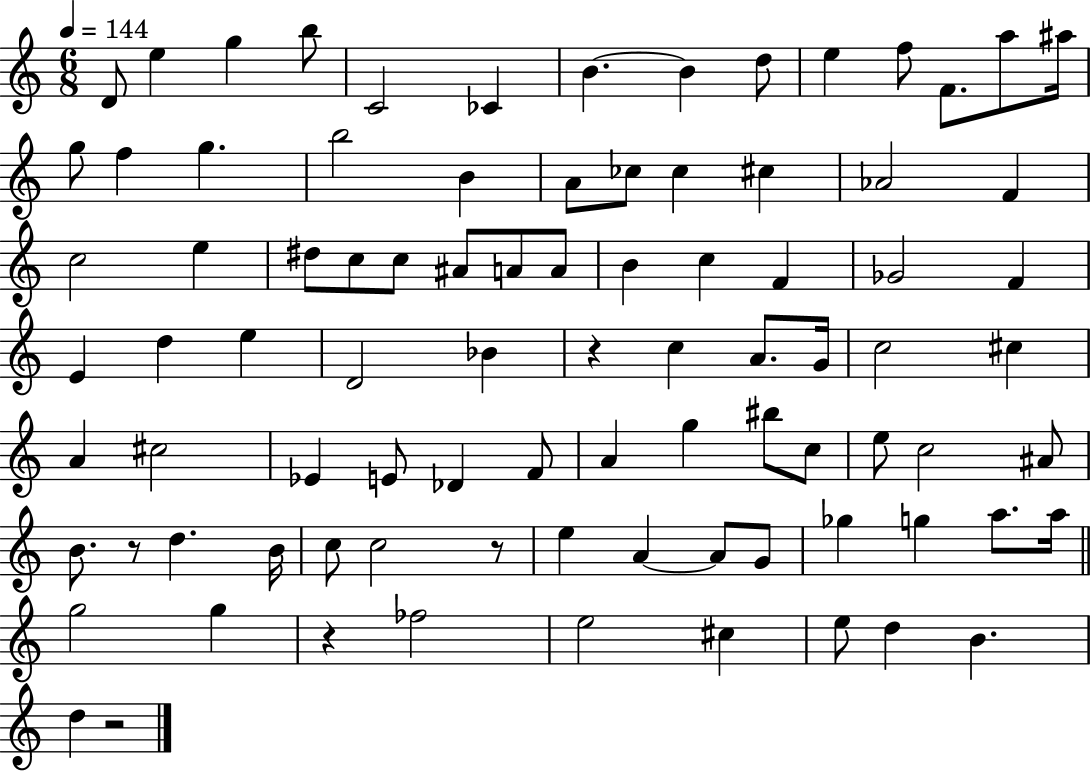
D4/e E5/q G5/q B5/e C4/h Cb4/q B4/q. B4/q D5/e E5/q F5/e F4/e. A5/e A#5/s G5/e F5/q G5/q. B5/h B4/q A4/e Cb5/e Cb5/q C#5/q Ab4/h F4/q C5/h E5/q D#5/e C5/e C5/e A#4/e A4/e A4/e B4/q C5/q F4/q Gb4/h F4/q E4/q D5/q E5/q D4/h Bb4/q R/q C5/q A4/e. G4/s C5/h C#5/q A4/q C#5/h Eb4/q E4/e Db4/q F4/e A4/q G5/q B#5/e C5/e E5/e C5/h A#4/e B4/e. R/e D5/q. B4/s C5/e C5/h R/e E5/q A4/q A4/e G4/e Gb5/q G5/q A5/e. A5/s G5/h G5/q R/q Fb5/h E5/h C#5/q E5/e D5/q B4/q. D5/q R/h